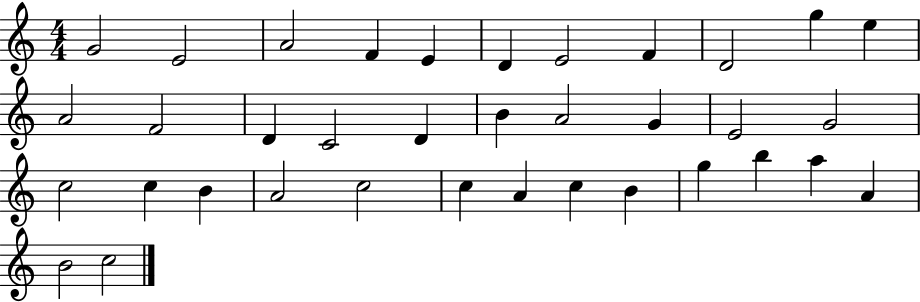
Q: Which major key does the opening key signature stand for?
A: C major